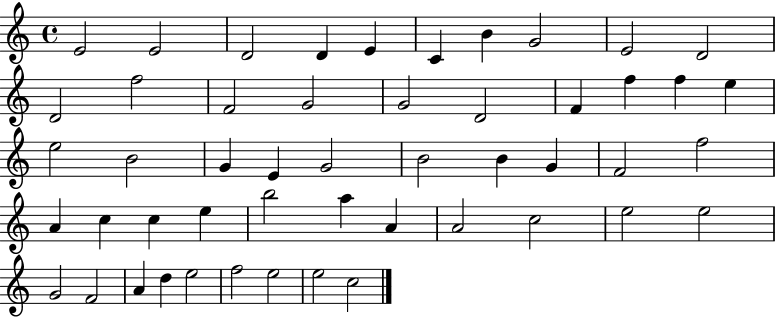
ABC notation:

X:1
T:
M:C
L:1/8
K:C
E4 E4 | D4 D2 E2 | C2 B2 G4 | E4 D4 |
D4 f4 | F4 G4 | G4 D4 | F2 f2 f2 e2 |
e4 B4 | G2 E2 G4 | B4 B2 G2 | F4 f4 |
A2 c2 c2 e2 | b4 a2 A2 | A4 c4 | e4 e4 |
G4 F4 | A2 d2 e4 | f4 e4 | e4 c4 |]